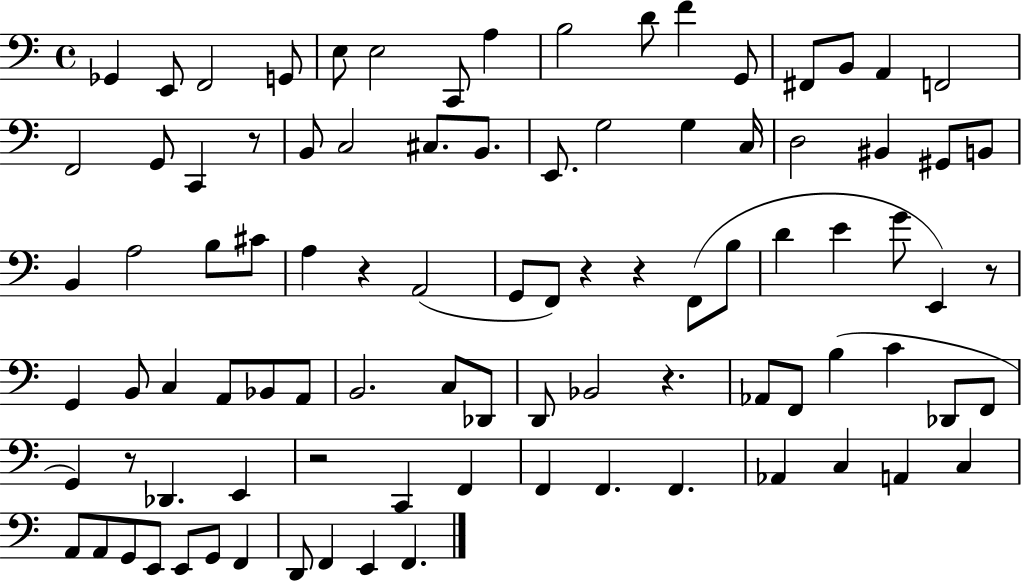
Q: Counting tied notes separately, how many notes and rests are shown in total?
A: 93